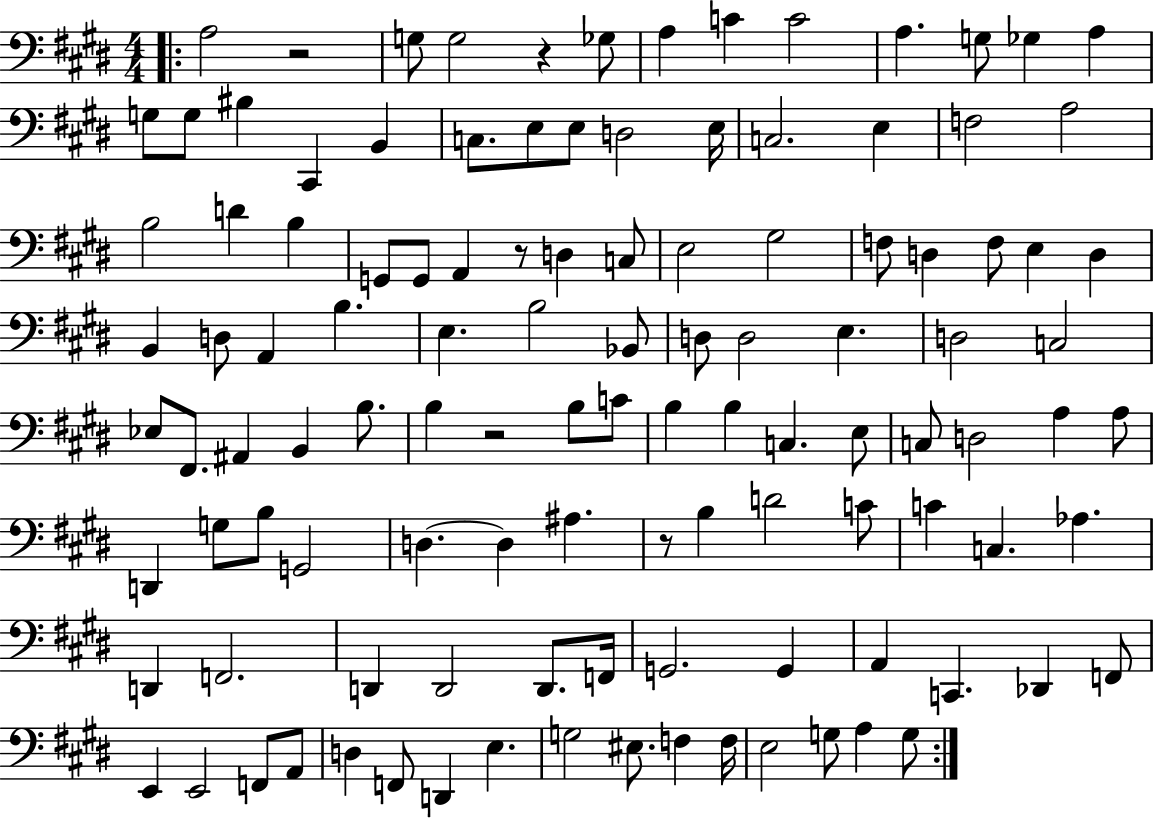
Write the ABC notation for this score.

X:1
T:
M:4/4
L:1/8
K:E clef=bass
|: A,4 z4 | =G, =G,4 z2 _G, | A,2 =C2 =C4 | A,3 =G, _G,2 A,2 |
=G, =G, ^B,2 C,,2 =B,,2 | =C,3/2 E, E, =D,4 E,/2 | =C,6 E,2 | =F,4 A,4 |
B,4 =D2 B,2 | =G,, =G,, A,,2 z =D,2 =C, | E,4 G,4 | =F, =D,2 =F, E,2 =D,2 |
B,,2 =D, A,,2 B,3 | E,3 B,4 _B,, | =D, =D,4 E,3 | =D,4 =C,4 |
_E, F,,3/2 ^A,,2 B,,2 B,3/2 | B,2 z4 B, =C | B,2 B,2 =C,3 E, | =C, =D,4 A,2 A, |
=D,,2 =G, B, =G,,4 | =D,3- =D,2 ^A,3 | z B,2 =D4 =C | =C2 =C,3 _A,3 |
=D,,2 =F,,6 | =D,,2 =D,,4 =D,,3/2 =F,,/2 | =G,,6 =G,,2 | A,,2 =C,,3 _D,,2 =F,, |
E,,2 E,,4 =F,, A,, | =D,2 =F,, =D,,2 E,3 | =G,4 ^E,3/2 =F,2 =F,/2 | E,4 =G, A,2 =G, :|